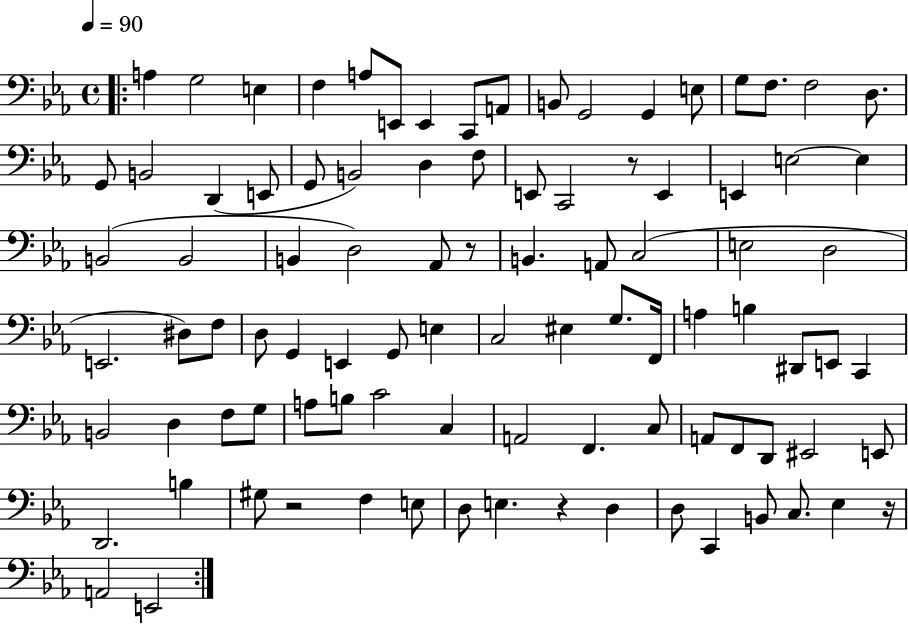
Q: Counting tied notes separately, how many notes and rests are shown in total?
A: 94